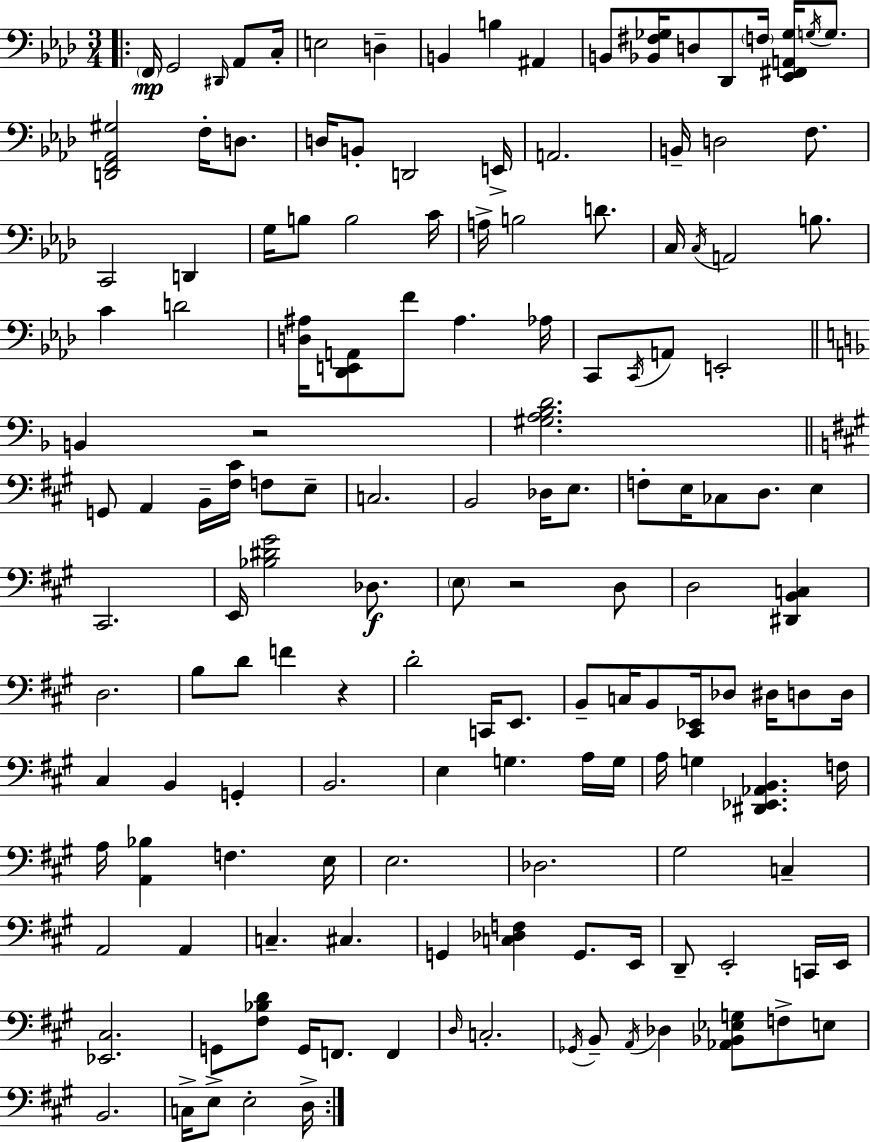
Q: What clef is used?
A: bass